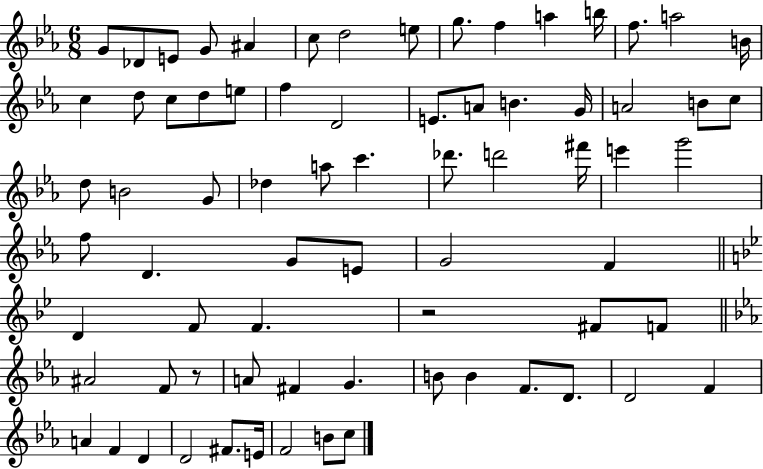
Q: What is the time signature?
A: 6/8